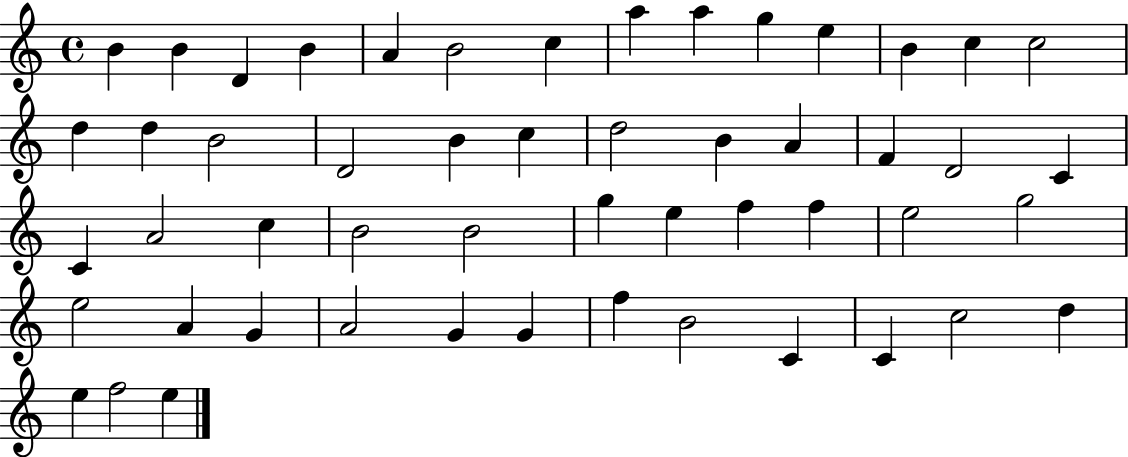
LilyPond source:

{
  \clef treble
  \time 4/4
  \defaultTimeSignature
  \key c \major
  b'4 b'4 d'4 b'4 | a'4 b'2 c''4 | a''4 a''4 g''4 e''4 | b'4 c''4 c''2 | \break d''4 d''4 b'2 | d'2 b'4 c''4 | d''2 b'4 a'4 | f'4 d'2 c'4 | \break c'4 a'2 c''4 | b'2 b'2 | g''4 e''4 f''4 f''4 | e''2 g''2 | \break e''2 a'4 g'4 | a'2 g'4 g'4 | f''4 b'2 c'4 | c'4 c''2 d''4 | \break e''4 f''2 e''4 | \bar "|."
}